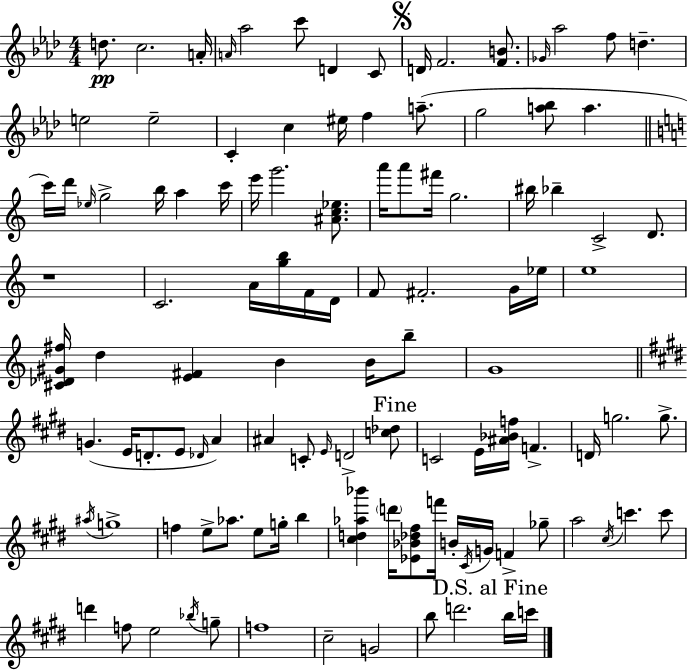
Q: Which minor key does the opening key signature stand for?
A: F minor